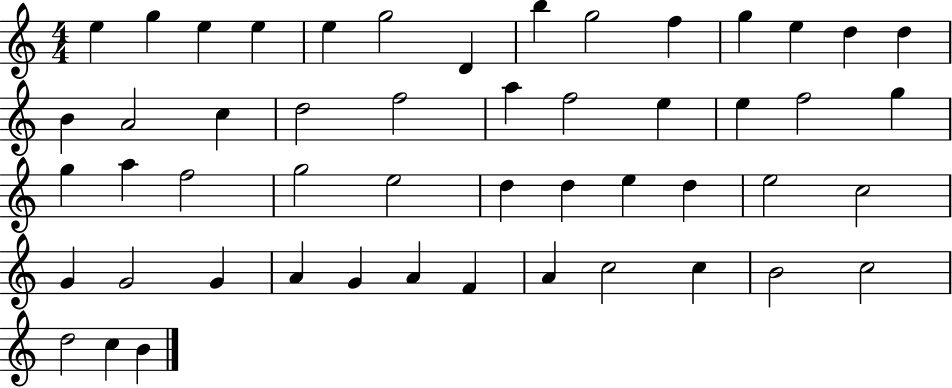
E5/q G5/q E5/q E5/q E5/q G5/h D4/q B5/q G5/h F5/q G5/q E5/q D5/q D5/q B4/q A4/h C5/q D5/h F5/h A5/q F5/h E5/q E5/q F5/h G5/q G5/q A5/q F5/h G5/h E5/h D5/q D5/q E5/q D5/q E5/h C5/h G4/q G4/h G4/q A4/q G4/q A4/q F4/q A4/q C5/h C5/q B4/h C5/h D5/h C5/q B4/q